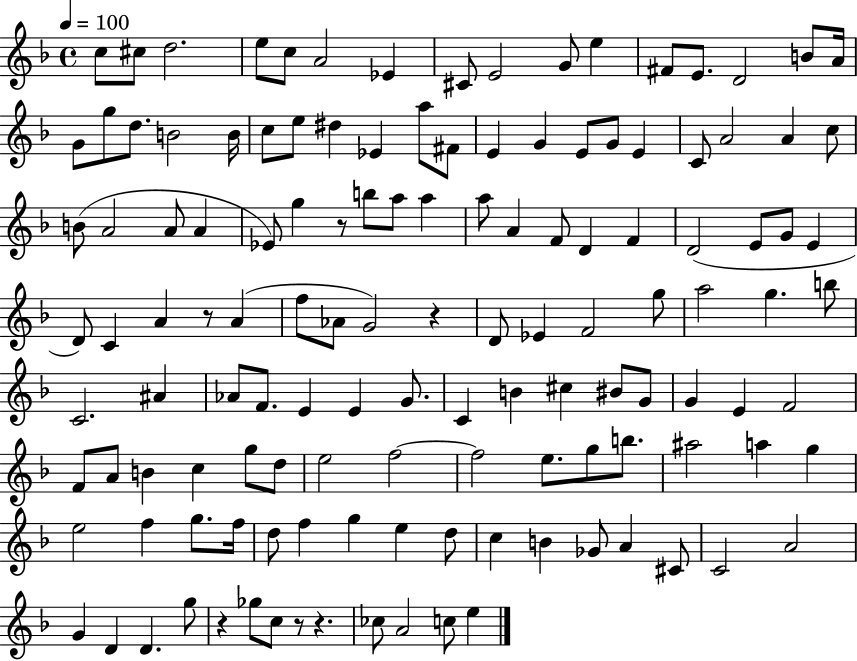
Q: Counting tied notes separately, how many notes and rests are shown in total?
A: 130